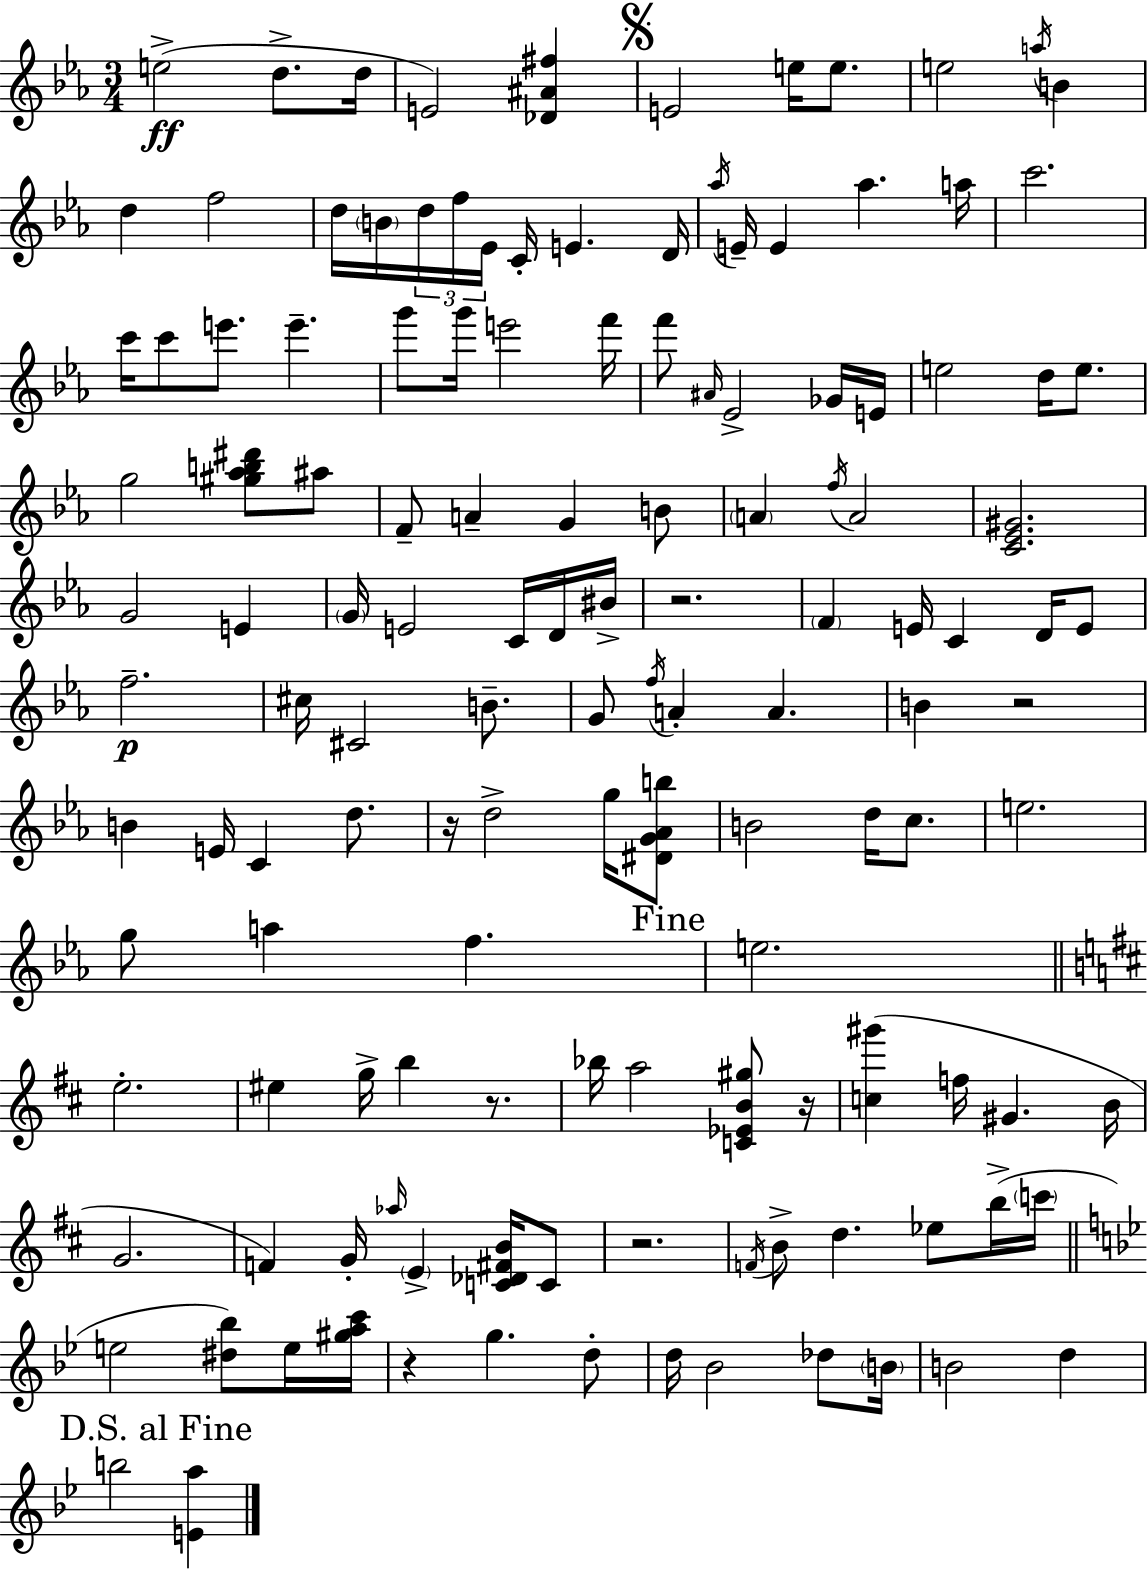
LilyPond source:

{
  \clef treble
  \numericTimeSignature
  \time 3/4
  \key c \minor
  e''2->(\ff d''8.-> d''16 | e'2) <des' ais' fis''>4 | \mark \markup { \musicglyph "scripts.segno" } e'2 e''16 e''8. | e''2 \acciaccatura { a''16 } b'4 | \break d''4 f''2 | d''16 \parenthesize b'16 \tuplet 3/2 { d''16 f''16 ees'16 } c'16-. e'4. d'16 | \acciaccatura { aes''16 } e'16-- e'4 aes''4. a''16 | c'''2. | \break c'''16 c'''8 e'''8. e'''4.-- | g'''8 g'''16 e'''2 f'''16 | f'''8 \grace { ais'16 } ees'2-> ges'16 e'16 | e''2 d''16 e''8. | \break g''2 <gis'' aes'' b'' dis'''>8 ais''8 | f'8-- a'4-- g'4 b'8 | \parenthesize a'4 \acciaccatura { f''16 } a'2 | <c' ees' gis'>2. | \break g'2 e'4 | \parenthesize g'16 e'2 c'16 d'16 bis'16-> | r2. | \parenthesize f'4 e'16 c'4 d'16 e'8 | \break f''2.--\p | cis''16 cis'2 b'8.-- | g'8 \acciaccatura { f''16 } a'4-. a'4. | b'4 r2 | \break b'4 e'16 c'4 d''8. | r16 d''2-> g''16 <dis' g' aes' b''>8 | b'2 d''16 c''8. | e''2. | \break g''8 a''4 f''4. | \once \override Score.RehearsalMark.break-visibility = #begin-of-line-invisible \once \override Score.RehearsalMark.self-alignment-X = #RIGHT \mark "Fine" e''2. | \bar "||" \break \key d \major e''2.-. | eis''4 g''16-> b''4 r8. | bes''16 a''2 <c' ees' b' gis''>8 r16 | <c'' gis'''>4( f''16 gis'4. b'16 | \break g'2. | f'4) g'16-. \grace { aes''16 } \parenthesize e'4-> <c' des' fis' b'>16 c'8 | r2. | \acciaccatura { f'16 } b'8-> d''4. ees''8 b''16->( \parenthesize c'''16 | \break \bar "||" \break \key g \minor e''2 <dis'' bes''>8) e''16 <gis'' a'' c'''>16 | r4 g''4. d''8-. | d''16 bes'2 des''8 \parenthesize b'16 | b'2 d''4 | \break b''2 <e' a''>4 | \once \override Score.RehearsalMark.break-visibility = #begin-of-line-invisible \once \override Score.RehearsalMark.self-alignment-X = #RIGHT \mark "D.S. al Fine" \bar "|."
}